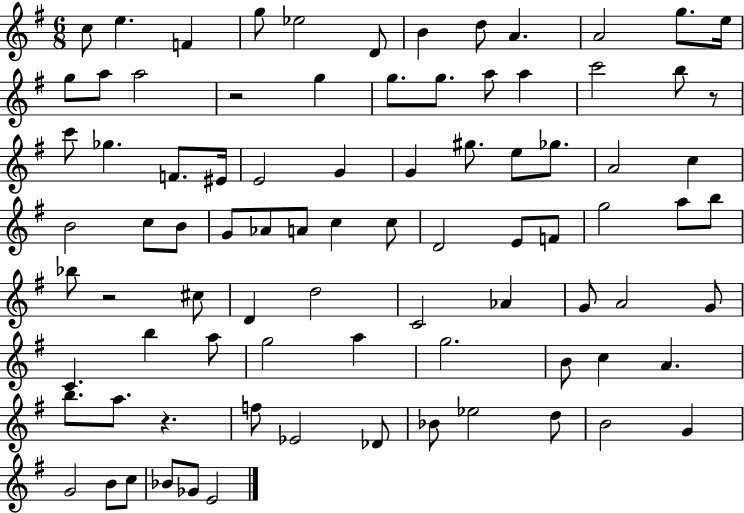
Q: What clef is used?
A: treble